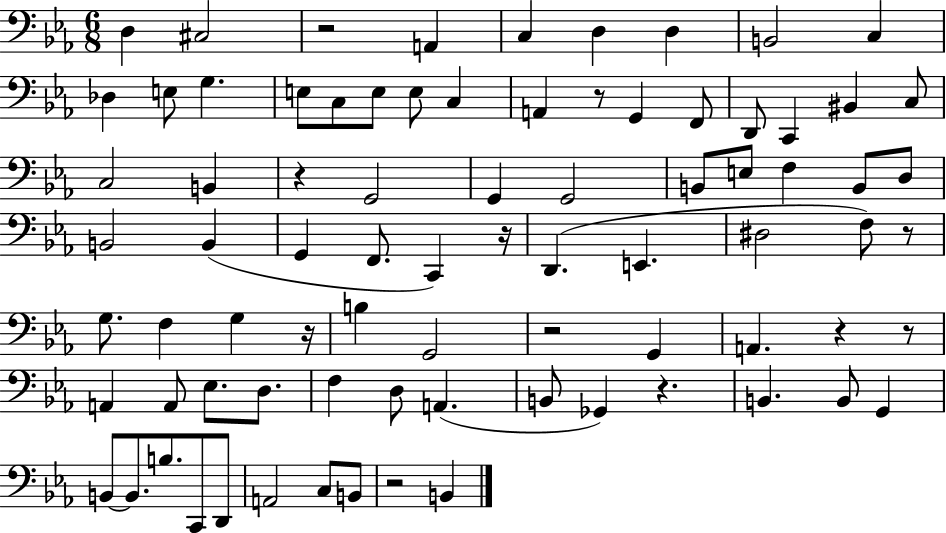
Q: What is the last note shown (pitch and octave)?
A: B2